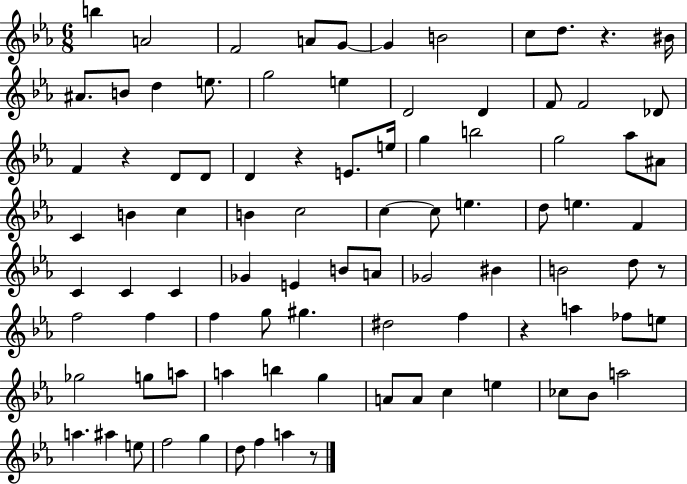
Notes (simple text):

B5/q A4/h F4/h A4/e G4/e G4/q B4/h C5/e D5/e. R/q. B#4/s A#4/e. B4/e D5/q E5/e. G5/h E5/q D4/h D4/q F4/e F4/h Db4/e F4/q R/q D4/e D4/e D4/q R/q E4/e. E5/s G5/q B5/h G5/h Ab5/e A#4/e C4/q B4/q C5/q B4/q C5/h C5/q C5/e E5/q. D5/e E5/q. F4/q C4/q C4/q C4/q Gb4/q E4/q B4/e A4/e Gb4/h B#4/q B4/h D5/e R/e F5/h F5/q F5/q G5/e G#5/q. D#5/h F5/q R/q A5/q Fb5/e E5/e Gb5/h G5/e A5/e A5/q B5/q G5/q A4/e A4/e C5/q E5/q Cb5/e Bb4/e A5/h A5/q. A#5/q E5/e F5/h G5/q D5/e F5/q A5/q R/e